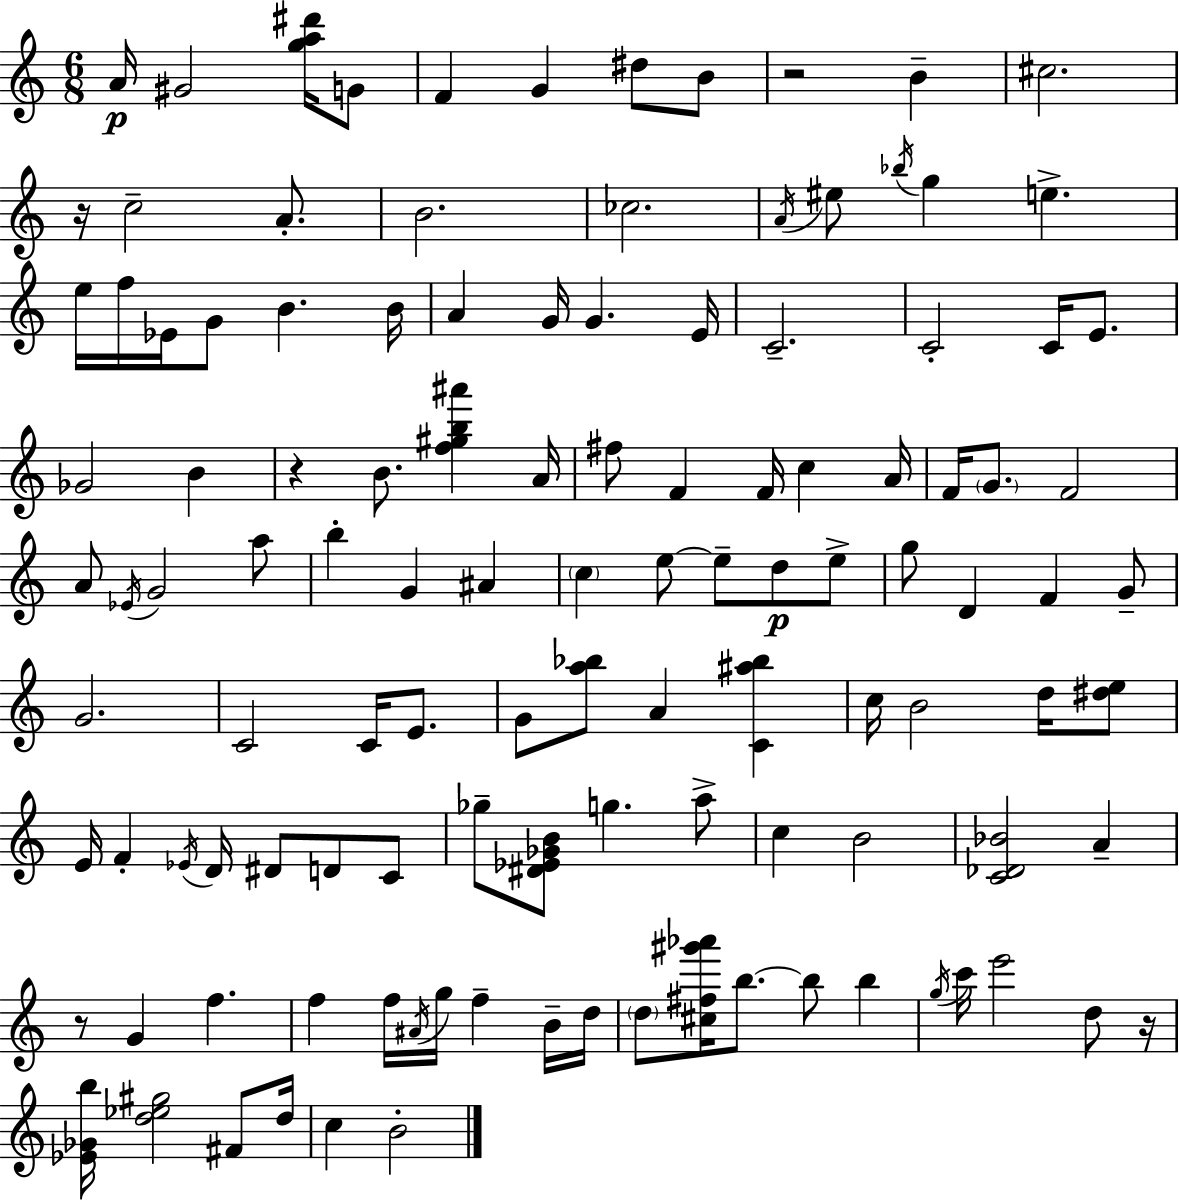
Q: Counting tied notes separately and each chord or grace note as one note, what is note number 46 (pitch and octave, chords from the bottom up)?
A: F4